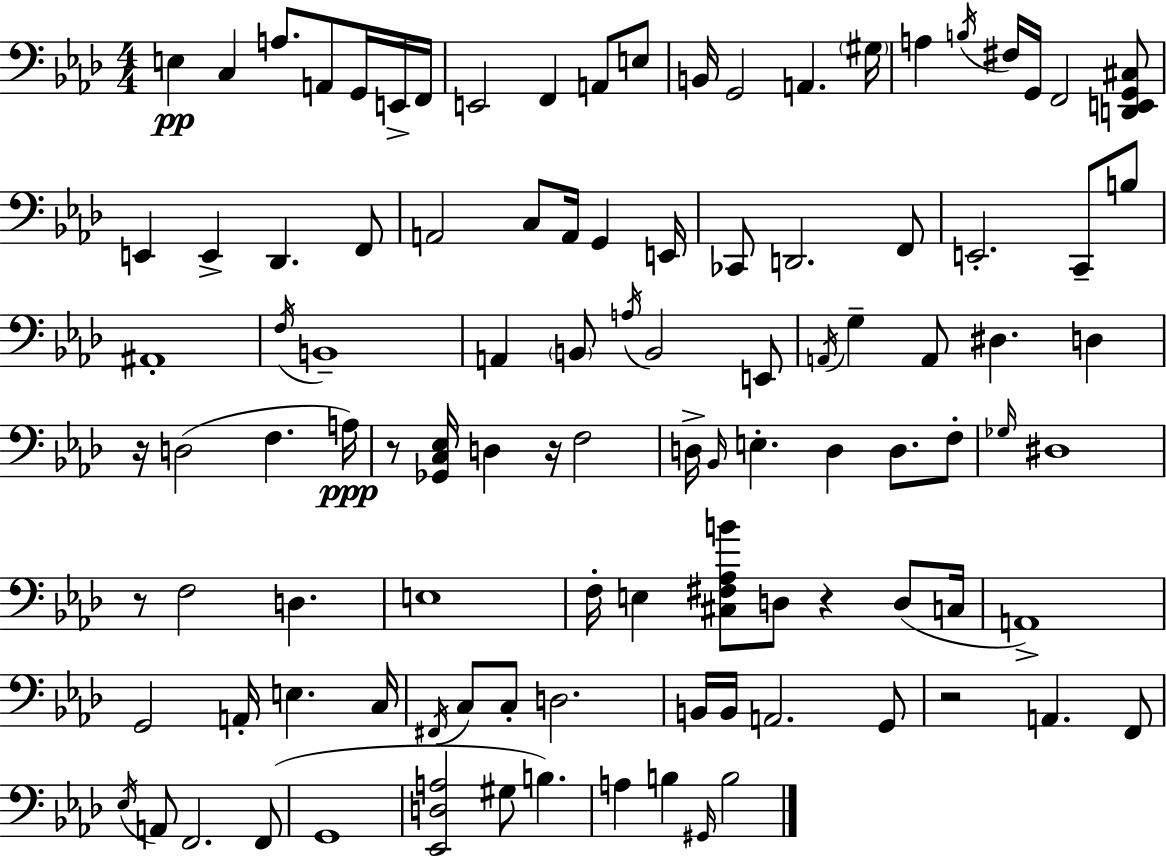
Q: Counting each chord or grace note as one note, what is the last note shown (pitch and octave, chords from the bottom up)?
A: B3